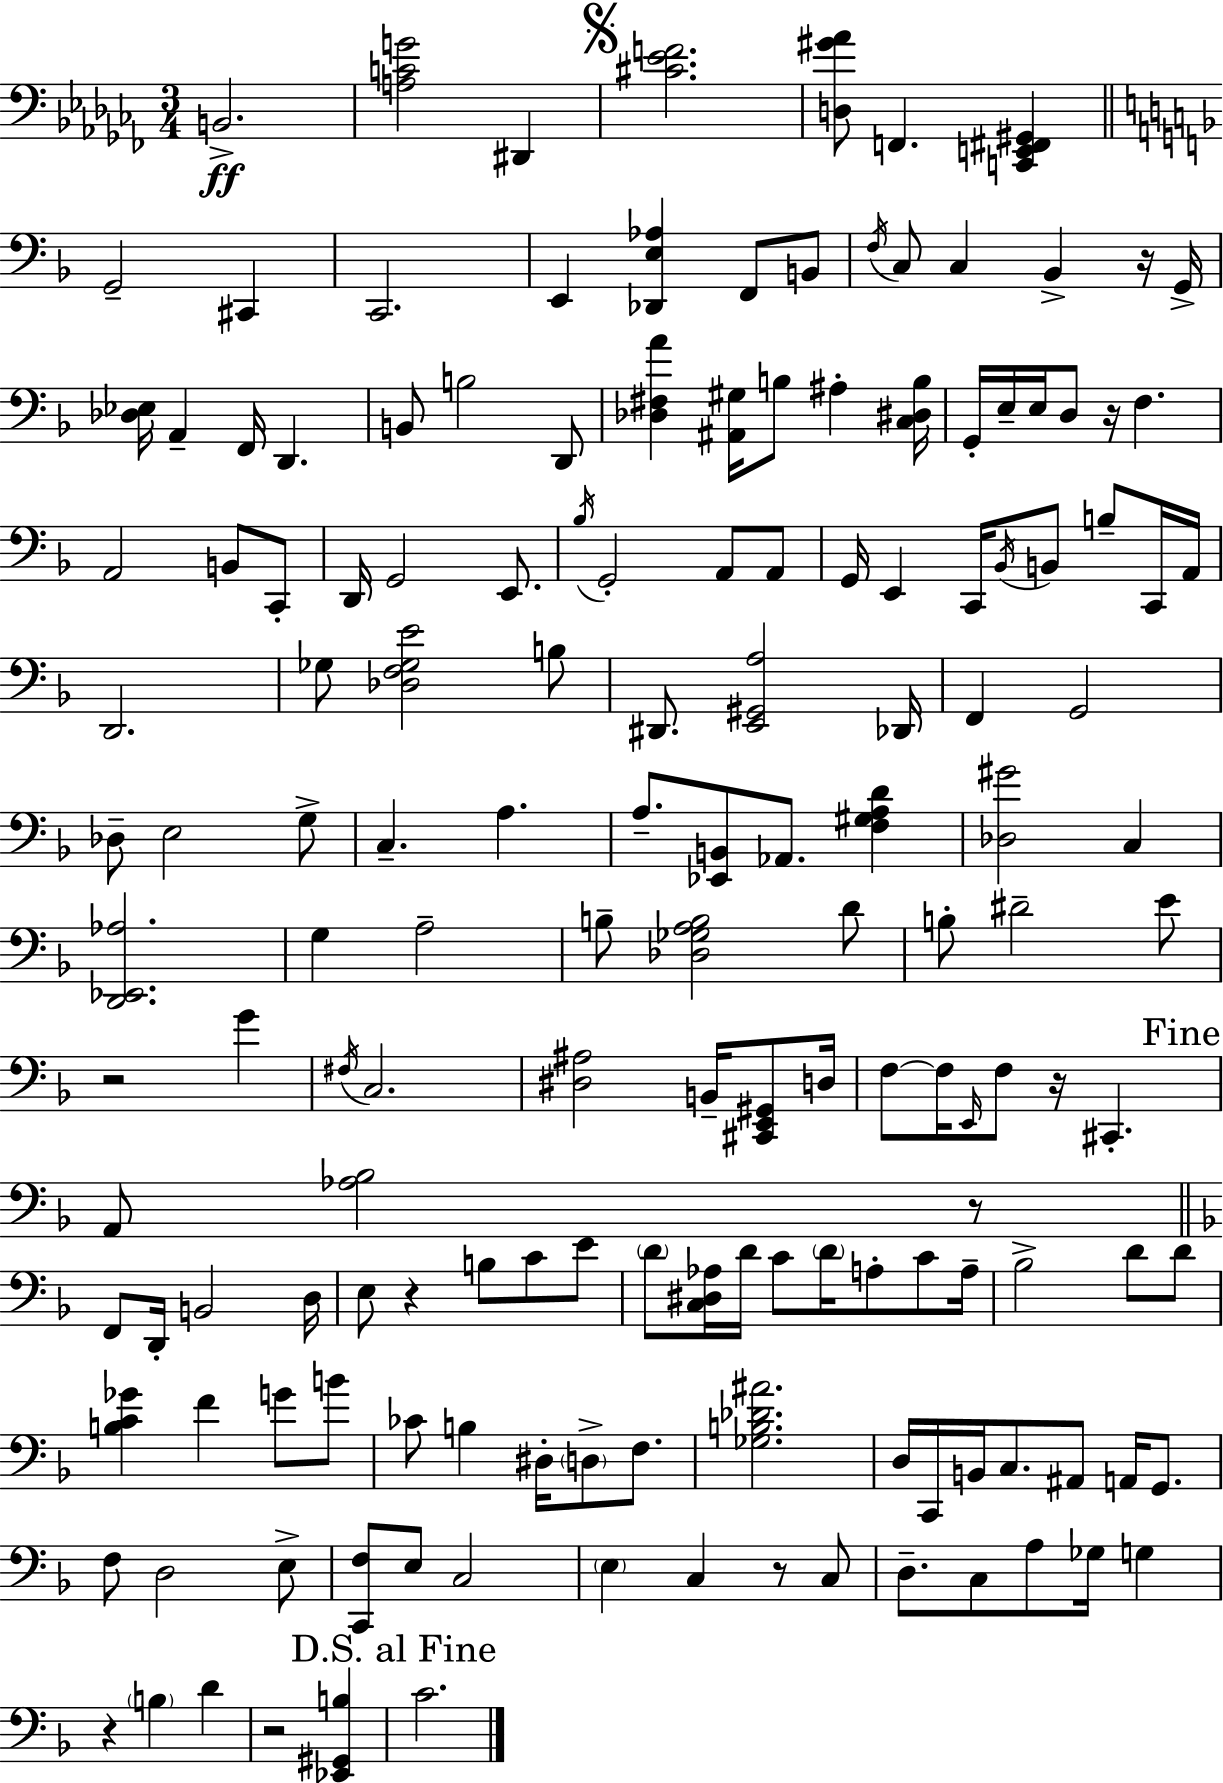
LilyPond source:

{
  \clef bass
  \numericTimeSignature
  \time 3/4
  \key aes \minor
  b,2.->\ff | <a c' g'>2 dis,4 | \mark \markup { \musicglyph "scripts.segno" } <cis' ees' f'>2. | <d gis' aes'>8 f,4. <c, e, fis, gis,>4 | \break \bar "||" \break \key d \minor g,2-- cis,4 | c,2. | e,4 <des, e aes>4 f,8 b,8 | \acciaccatura { f16 } c8 c4 bes,4-> r16 g,16-> | \break <des ees>16 a,4-- f,16 d,4. | b,8 b2 d,8 | <des fis a'>4 <ais, gis>16 b8 ais4-. <c dis b>16 | g,16-. e16-- e16 d8 r16 f4. | \break a,2 b,8 c,8-. | d,16 g,2 e,8. | \acciaccatura { bes16 } g,2-. a,8 a,8 | g,16 e,4 c,16 \acciaccatura { bes,16 } b,8 b8-- c,16 a,16 | \break d,2. | ges8 <des f ges e'>2 b8 | dis,8. <e, gis, a>2 des,16 | f,4 g,2 | \break des8-- e2 g8-> | c4.-- a4. | a8.-- <ees, b,>8 aes,8. <f gis a d'>4 | <des gis'>2 c4 | \break <d, ees, aes>2. | g4 a2-- | b8-- <des ges a b>2 d'8 | b8-. dis'2-- e'8 | \break r2 g'4 | \acciaccatura { fis16 } c2. | <dis ais>2 b,16-- <cis, e, gis,>8 d16 | f8~ f16 \grace { e,16 } f8 r16 cis,4.-. | \break \once \override Score.RehearsalMark.break-visibility = #begin-of-line-invisible \once \override Score.RehearsalMark.self-alignment-X = #RIGHT \mark "Fine" a,8 <aes bes>2 r8 | \bar "||" \break \key f \major f,8 d,16-. b,2 d16 | e8 r4 b8 c'8 e'8 | \parenthesize d'8 <c dis aes>16 d'16 c'8 \parenthesize d'16 a8-. c'8 a16-- | bes2-> d'8 d'8 | \break <b c' ges'>4 f'4 g'8 b'8 | ces'8 b4 dis16-. \parenthesize d8-> f8. | <ges b des' ais'>2. | d16 c,16 b,16 c8. ais,8 a,16 g,8. | \break f8 d2 e8-> | <c, f>8 e8 c2 | \parenthesize e4 c4 r8 c8 | d8.-- c8 a8 ges16 g4 | \break r4 \parenthesize b4 d'4 | r2 <ees, gis, b>4 | c'2. | \once \override Score.RehearsalMark.break-visibility = #begin-of-line-invisible \once \override Score.RehearsalMark.self-alignment-X = #RIGHT \mark "D.S. al Fine" \bar "|."
}